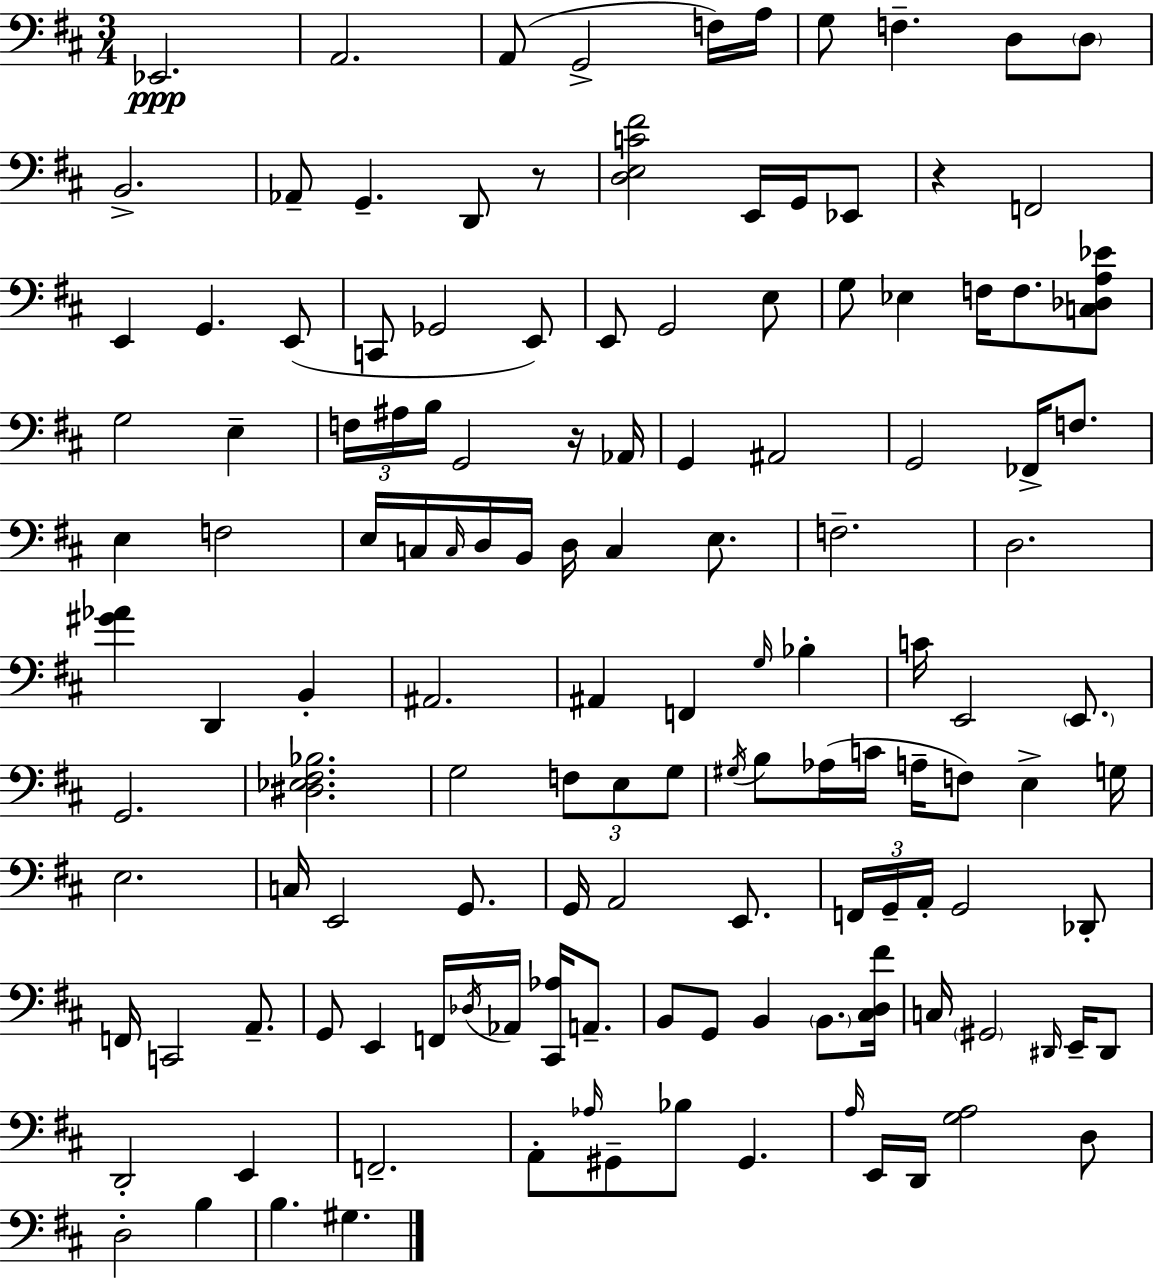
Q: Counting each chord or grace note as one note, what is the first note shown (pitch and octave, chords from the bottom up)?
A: Eb2